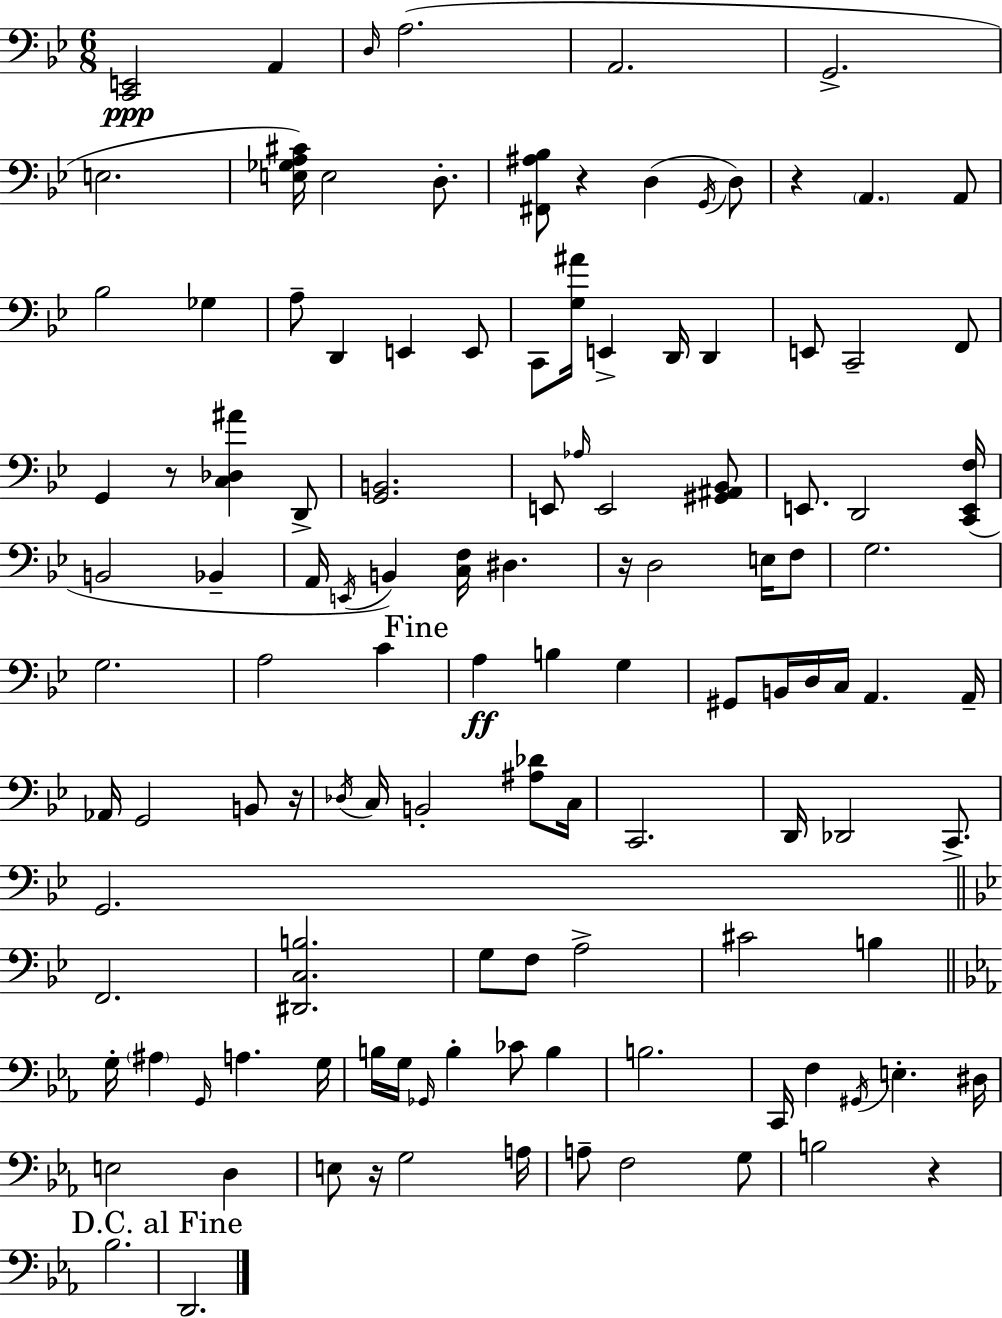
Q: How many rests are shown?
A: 7